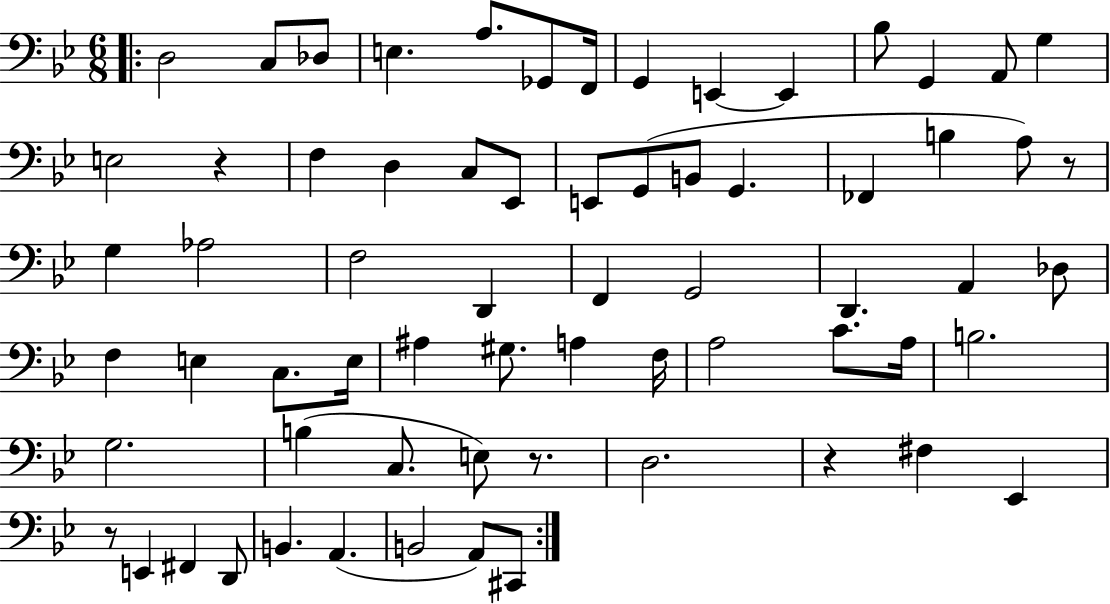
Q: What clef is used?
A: bass